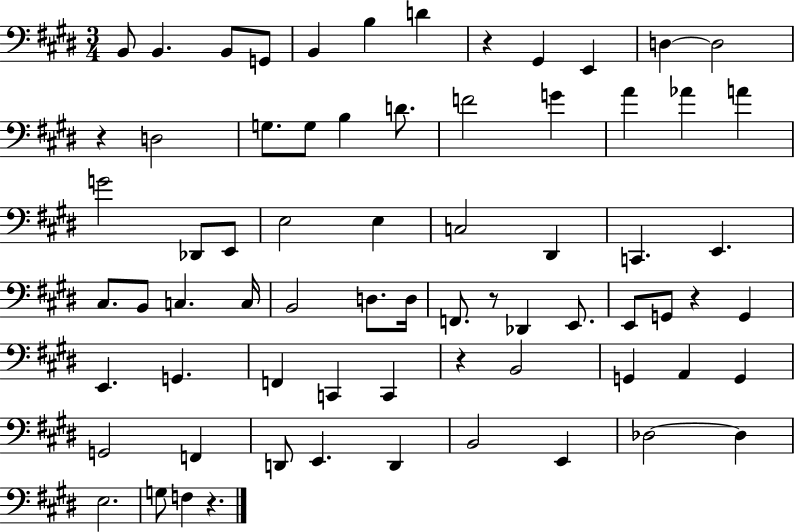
{
  \clef bass
  \numericTimeSignature
  \time 3/4
  \key e \major
  b,8 b,4. b,8 g,8 | b,4 b4 d'4 | r4 gis,4 e,4 | d4~ d2 | \break r4 d2 | g8. g8 b4 d'8. | f'2 g'4 | a'4 aes'4 a'4 | \break g'2 des,8 e,8 | e2 e4 | c2 dis,4 | c,4. e,4. | \break cis8. b,8 c4. c16 | b,2 d8. d16 | f,8. r8 des,4 e,8. | e,8 g,8 r4 g,4 | \break e,4. g,4. | f,4 c,4 c,4 | r4 b,2 | g,4 a,4 g,4 | \break g,2 f,4 | d,8 e,4. d,4 | b,2 e,4 | des2~ des4 | \break e2. | g8 f4 r4. | \bar "|."
}